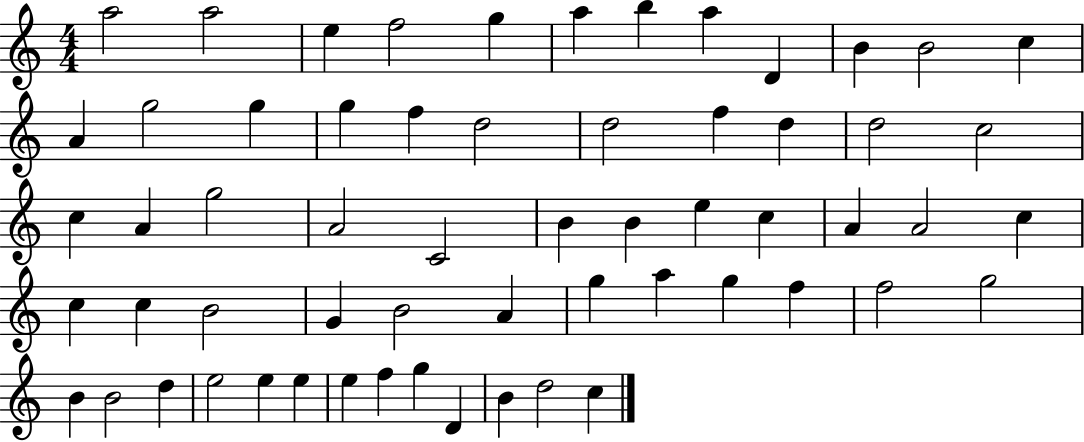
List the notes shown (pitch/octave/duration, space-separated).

A5/h A5/h E5/q F5/h G5/q A5/q B5/q A5/q D4/q B4/q B4/h C5/q A4/q G5/h G5/q G5/q F5/q D5/h D5/h F5/q D5/q D5/h C5/h C5/q A4/q G5/h A4/h C4/h B4/q B4/q E5/q C5/q A4/q A4/h C5/q C5/q C5/q B4/h G4/q B4/h A4/q G5/q A5/q G5/q F5/q F5/h G5/h B4/q B4/h D5/q E5/h E5/q E5/q E5/q F5/q G5/q D4/q B4/q D5/h C5/q